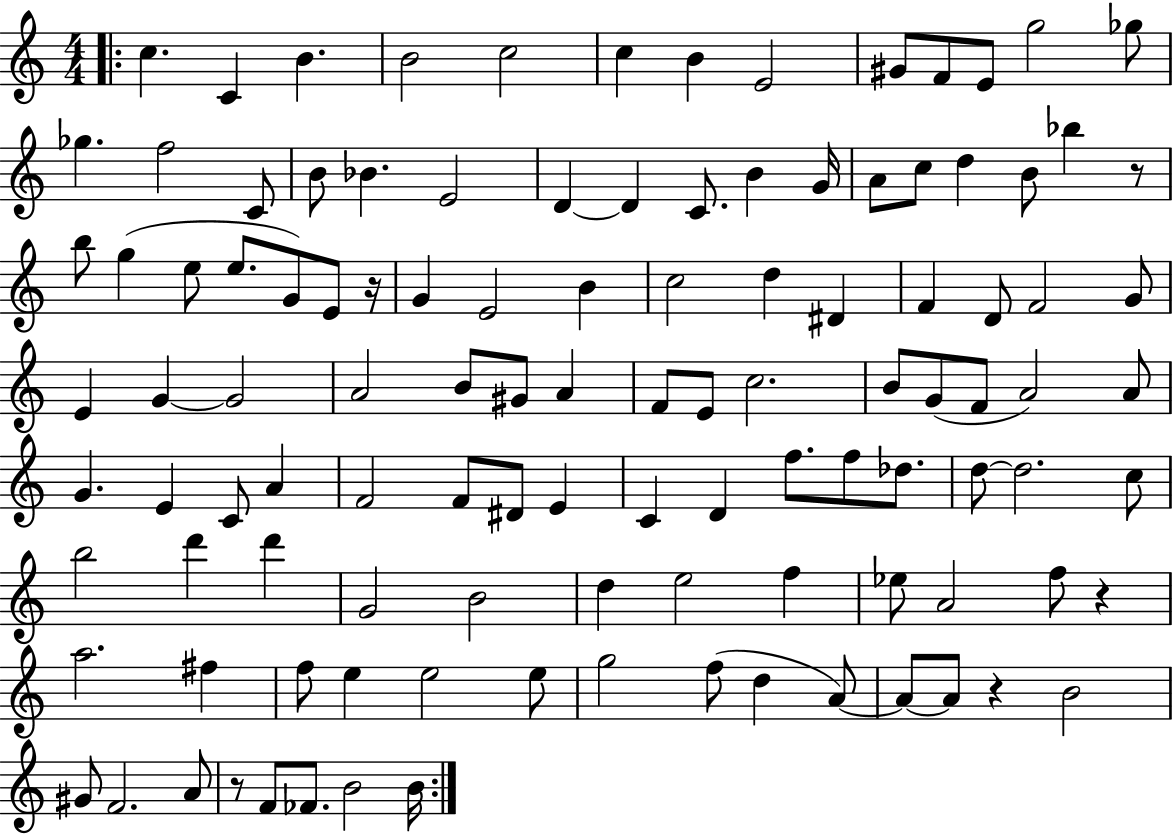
X:1
T:
M:4/4
L:1/8
K:C
|: c3 C2 B3 | B4 c4 | c2 B2 E4 | ^G F E =g4 _g |
_g3 f4 C | B _B3 E4 | D2- D2 C3/2 B2 G/2 | A c d2 B _b2 z |
b (g2 e e3/2 G) E z/2 | G2 E4 B2 | c4 d2 ^D2 | F2 D F4 G |
E2 G2- G4 | A4 B ^G A2 | F E c6 | B (G F A4) A |
G3 E2 C A2 | F4 F ^D E2 | C2 D2 f3/2 f _d3/2 | d- d6 c |
b4 d'2 d'2 | G4 B4 | d2 e4 f2 | _e A4 f z2 |
a6 ^f2 | f e2 e4 e | g4 (f d2 A-) | A- A z2 B4 |
^G F6 A | z F _F3/2 B4 B/2 :|